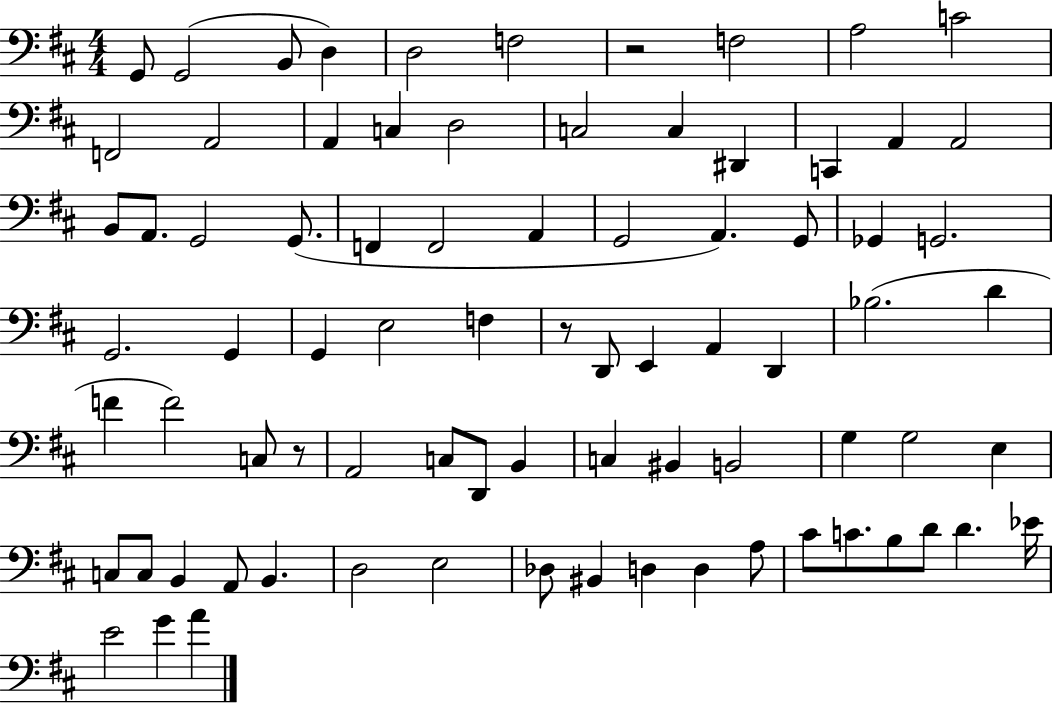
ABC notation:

X:1
T:
M:4/4
L:1/8
K:D clef=bass
G,, (G,,4 B,, D,2) | D,4 =F,4 | z4 =F,4 | A,4 =C4 |
=F,,4 A,,4 | A,,2 =C,2 D,4 | =C,4 =C,2 ^D,,2 | =C,,2 A,,2 A,,4 |
B,, A,,3/2 G,,4 (G,,3/2 | =F,,2 =F,,4 A,,2 | G,,4 A,,3) G,, | _G,,2 =G,,6 |
G,,6 G,,2 | G,,2 E,4 =F,2 | z D,, E,,2 A,,2 D,,2 | (_B,6 D2 |
=F2 =F4) =C, z | A,,4 =C, D,, B,,2 | =C,2 ^B,,2 =B,,4 | G,2 G,4 E,2 |
=C, =C, B,,2 A,, B,,3 | D,4 E,4 | _D, ^B,,2 =D,2 =D,2 A, | C =C3/2 B, D D3 _E/2 |
E4 G2 A2 |]